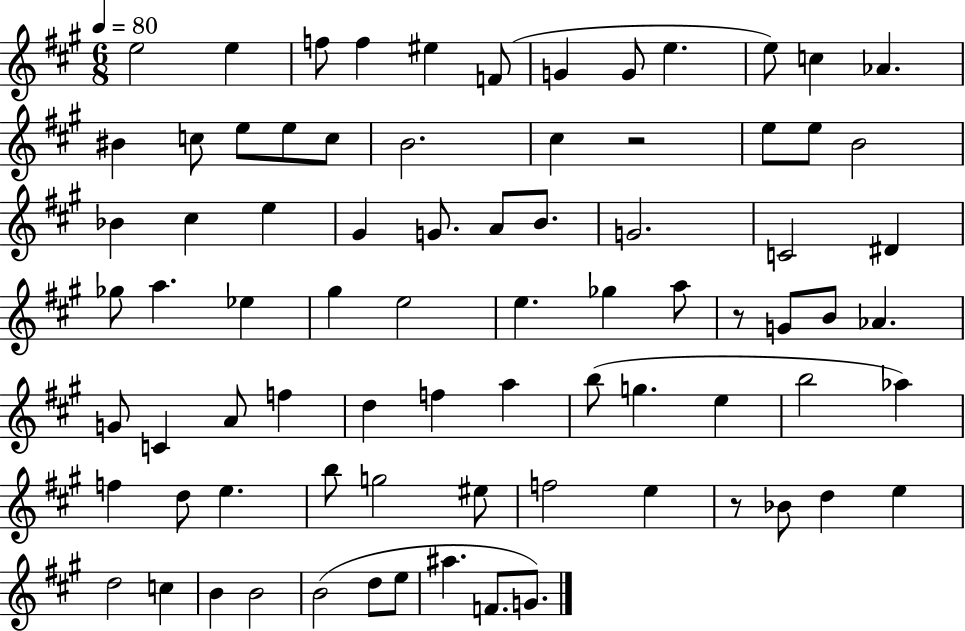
{
  \clef treble
  \numericTimeSignature
  \time 6/8
  \key a \major
  \tempo 4 = 80
  e''2 e''4 | f''8 f''4 eis''4 f'8( | g'4 g'8 e''4. | e''8) c''4 aes'4. | \break bis'4 c''8 e''8 e''8 c''8 | b'2. | cis''4 r2 | e''8 e''8 b'2 | \break bes'4 cis''4 e''4 | gis'4 g'8. a'8 b'8. | g'2. | c'2 dis'4 | \break ges''8 a''4. ees''4 | gis''4 e''2 | e''4. ges''4 a''8 | r8 g'8 b'8 aes'4. | \break g'8 c'4 a'8 f''4 | d''4 f''4 a''4 | b''8( g''4. e''4 | b''2 aes''4) | \break f''4 d''8 e''4. | b''8 g''2 eis''8 | f''2 e''4 | r8 bes'8 d''4 e''4 | \break d''2 c''4 | b'4 b'2 | b'2( d''8 e''8 | ais''4. f'8. g'8.) | \break \bar "|."
}